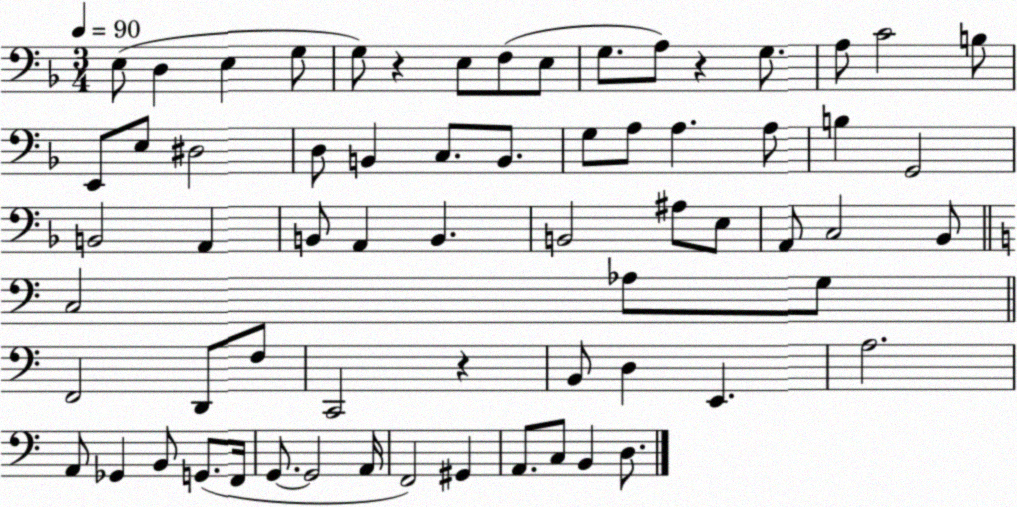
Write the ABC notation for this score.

X:1
T:
M:3/4
L:1/8
Q:1/4=90
K:F clef=bass
(E, D,2 E,2 G, | G,) z2 E, (F, E, | G,3/2 A,) z2 G,3/2 | A, C4 =B, |
E,, E, ^D,4 | D, =B,,2 C,3/2 =B,,3/2 | G, A, A,3 A, | =B,2 G,,4 |
=B,,4 A,,2 | =B,, A,,2 =B,,3 | =B,,4 ^A, E, | A,, C,4 B,, ||
K:C clef=bass
C,4 _A, G, ||
K:Am clef=bass
F,,4 D,, F, | C,,4 z2 | B,, D,2 E,,3 | A,6 |
A,, _G,,2 B,, (=G,,3/2 F,,/2 | G,,3/2- G,,4 A,,/2 | F,,4) ^G,,2 | A,,3/2 C, B,,2 D,3/2 |]